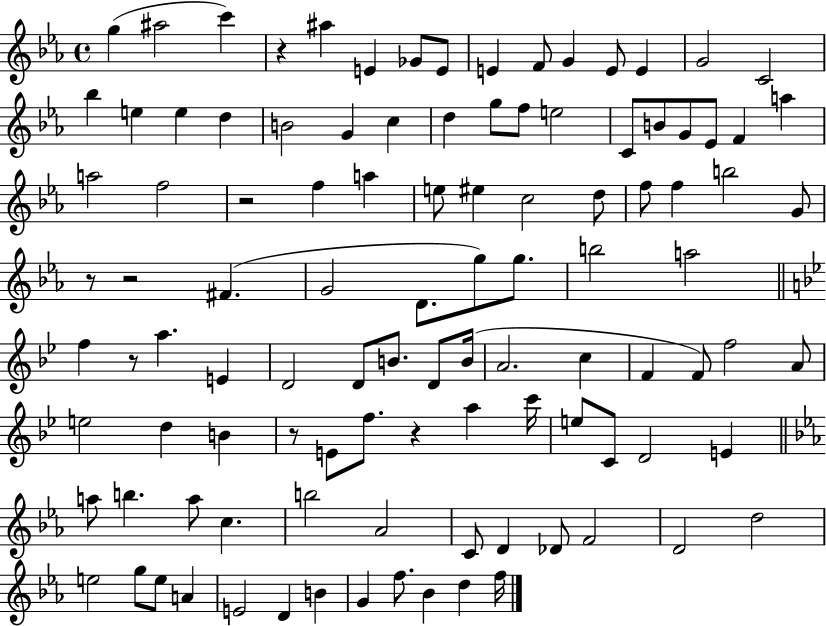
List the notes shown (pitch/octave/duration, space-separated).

G5/q A#5/h C6/q R/q A#5/q E4/q Gb4/e E4/e E4/q F4/e G4/q E4/e E4/q G4/h C4/h Bb5/q E5/q E5/q D5/q B4/h G4/q C5/q D5/q G5/e F5/e E5/h C4/e B4/e G4/e Eb4/e F4/q A5/q A5/h F5/h R/h F5/q A5/q E5/e E#5/q C5/h D5/e F5/e F5/q B5/h G4/e R/e R/h F#4/q. G4/h D4/e. G5/e G5/e. B5/h A5/h F5/q R/e A5/q. E4/q D4/h D4/e B4/e. D4/e B4/s A4/h. C5/q F4/q F4/e F5/h A4/e E5/h D5/q B4/q R/e E4/e F5/e. R/q A5/q C6/s E5/e C4/e D4/h E4/q A5/e B5/q. A5/e C5/q. B5/h Ab4/h C4/e D4/q Db4/e F4/h D4/h D5/h E5/h G5/e E5/e A4/q E4/h D4/q B4/q G4/q F5/e. Bb4/q D5/q F5/s